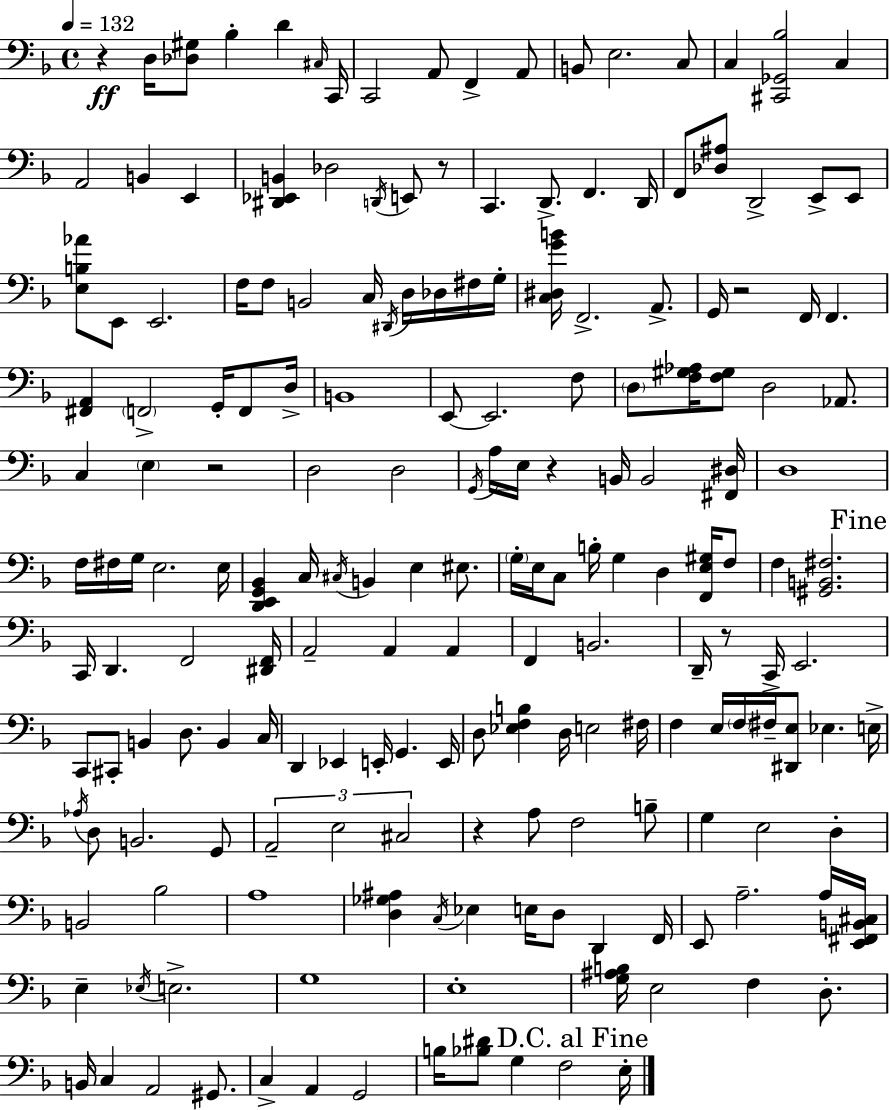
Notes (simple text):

R/q D3/s [Db3,G#3]/e Bb3/q D4/q {C#3/s} C2/s C2/h A2/e F2/q A2/e B2/e E3/h. C3/e C3/q [C#2,Gb2,Bb3]/h C3/q A2/h B2/q E2/q [D#2,Eb2,B2]/q Db3/h {D2/s} E2/e R/e C2/q. D2/e. F2/q. D2/s F2/e [Db3,A#3]/e D2/h E2/e E2/e [E3,B3,Ab4]/e E2/e E2/h. F3/s F3/e B2/h C3/s {D#2/s} D3/s Db3/s F#3/s G3/s [C3,D#3,G4,B4]/s F2/h. A2/e. G2/s R/h F2/s F2/q. [F#2,A2]/q F2/h G2/s F2/e D3/s B2/w E2/e E2/h. F3/e D3/e [F3,G#3,Ab3]/s [F3,G#3]/e D3/h Ab2/e. C3/q E3/q R/h D3/h D3/h {G2/s} A3/s E3/s R/q B2/s B2/h [F#2,D#3]/s D3/w F3/s F#3/s G3/s E3/h. E3/s [D2,E2,G2,Bb2]/q C3/s {C#3/s} B2/q E3/q E#3/e. G3/s E3/s C3/e B3/s G3/q D3/q [F2,E3,G#3]/s F3/e F3/q [G#2,B2,F#3]/h. C2/s D2/q. F2/h [D#2,F2]/s A2/h A2/q A2/q F2/q B2/h. D2/s R/e C2/s E2/h. C2/e C#2/e B2/q D3/e. B2/q C3/s D2/q Eb2/q E2/s G2/q. E2/s D3/e [Eb3,F3,B3]/q D3/s E3/h F#3/s F3/q E3/s F3/s F#3/s [D#2,E3]/e Eb3/q. E3/s {Ab3/s} D3/e B2/h. G2/e 3(A2/h E3/h C#3/h) R/q A3/e F3/h B3/e G3/q E3/h D3/q B2/h Bb3/h A3/w [D3,Gb3,A#3]/q {C3/s} Eb3/q E3/s D3/e D2/q F2/s E2/e A3/h. A3/s [E2,F#2,B2,C#3]/s E3/q {Eb3/s} E3/h. G3/w E3/w [G3,A#3,B3]/s E3/h F3/q D3/e. B2/s C3/q A2/h G#2/e. C3/q A2/q G2/h B3/s [Bb3,D#4]/e G3/q F3/h E3/s